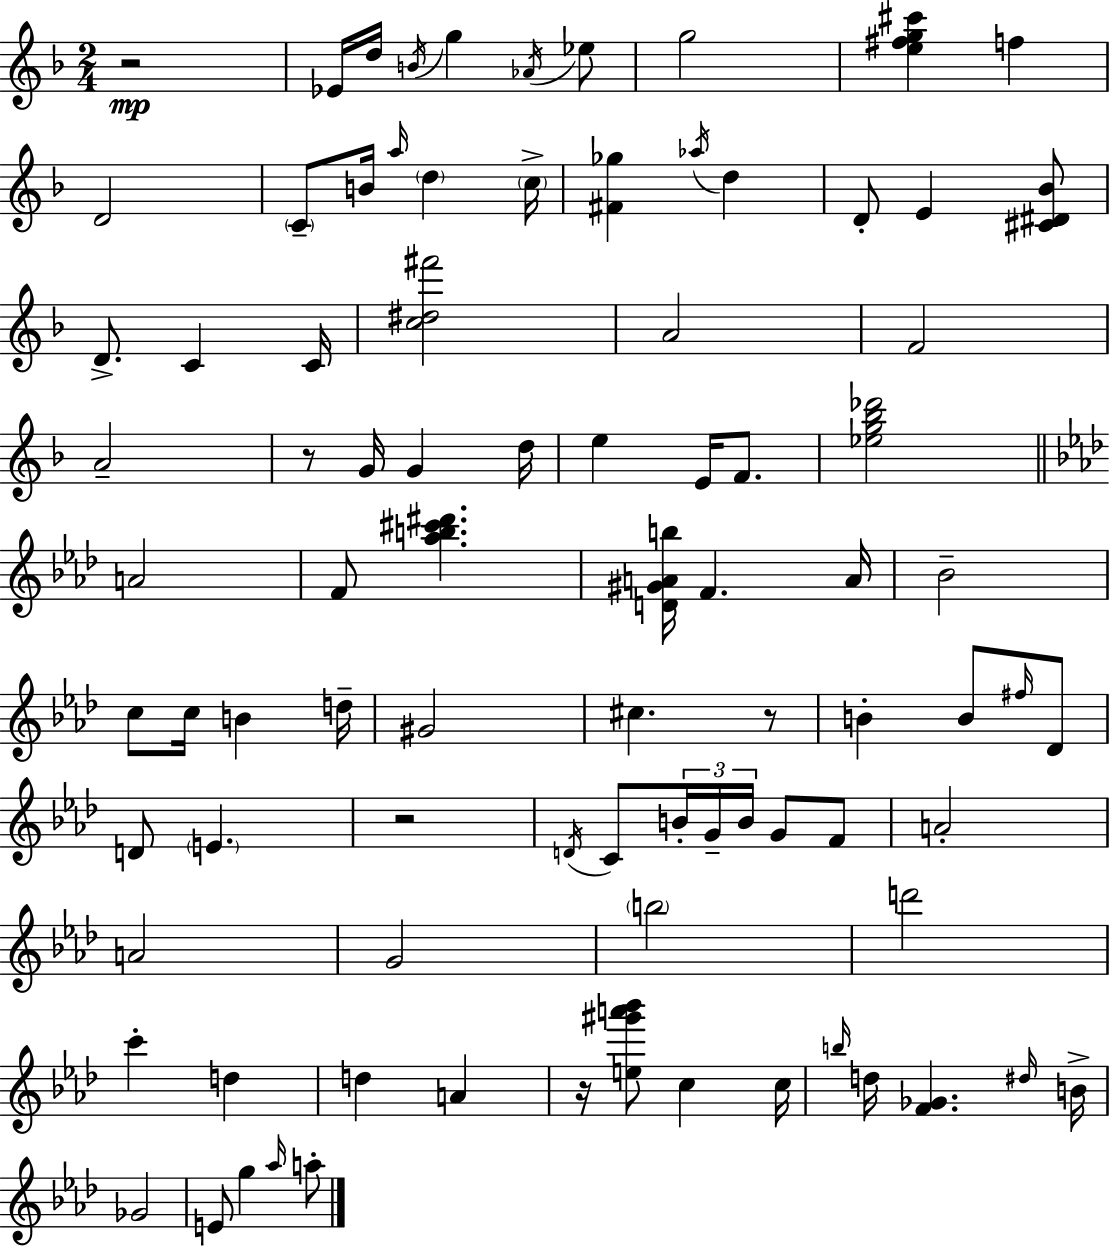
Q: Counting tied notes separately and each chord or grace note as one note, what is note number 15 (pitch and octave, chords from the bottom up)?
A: C5